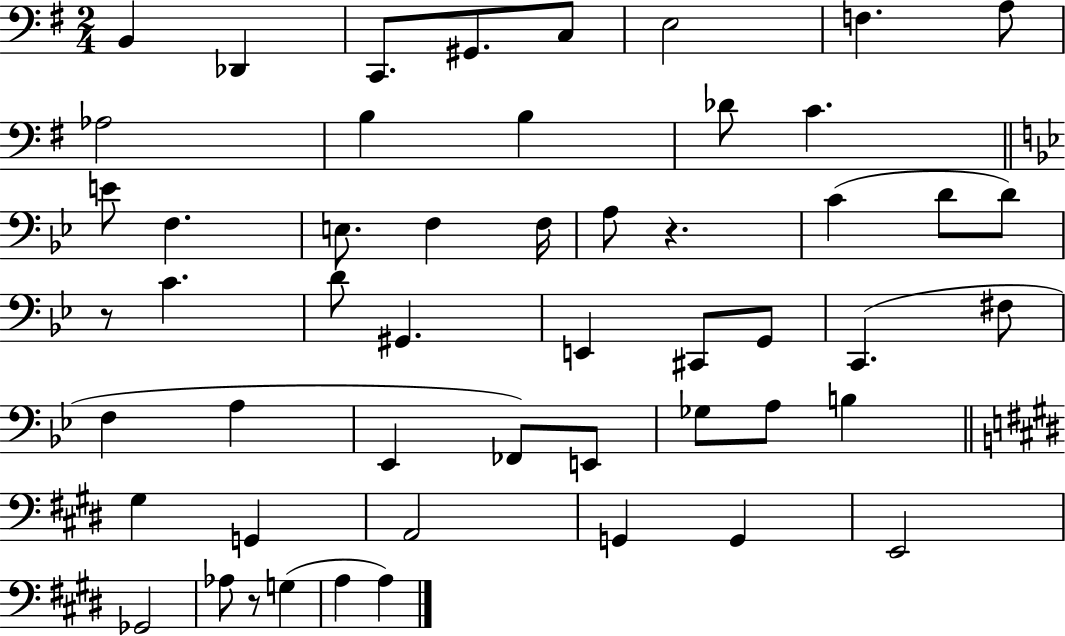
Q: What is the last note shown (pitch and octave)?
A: A3